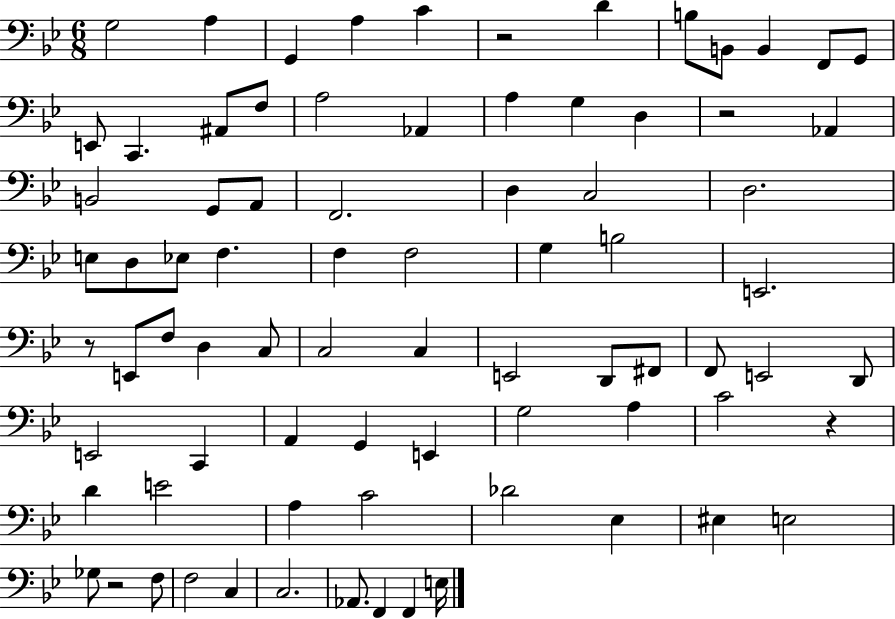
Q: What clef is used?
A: bass